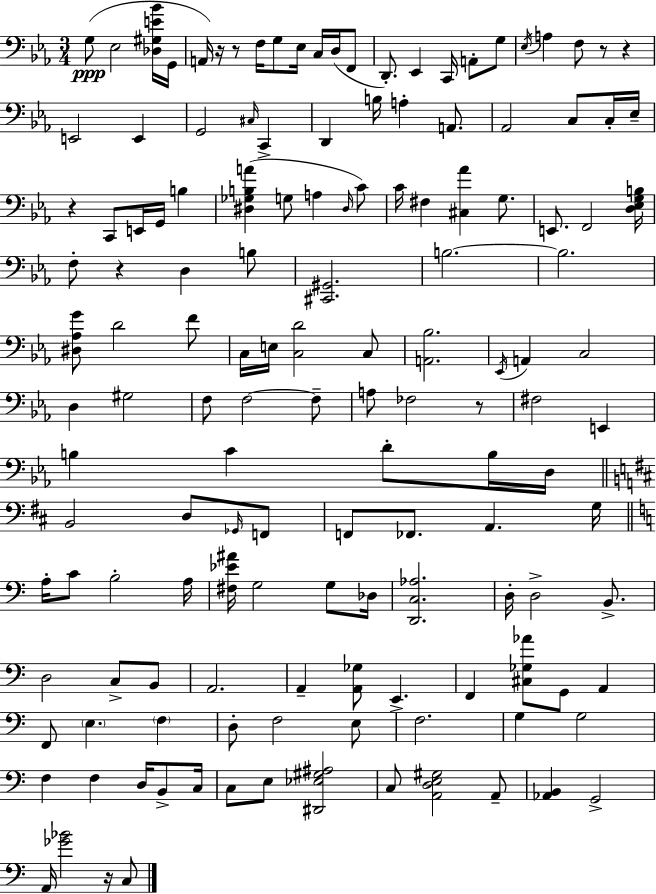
{
  \clef bass
  \numericTimeSignature
  \time 3/4
  \key ees \major
  g8(\ppp ees2 <des gis e' bes'>16 g,16 | a,16) r16 r8 f16 g8 ees16 c16 d16( f,8 | d,8.-.) ees,4 c,16 a,8-. g8 | \acciaccatura { ees16 } a4 f8 r8 r4 | \break e,2 e,4 | g,2 \grace { cis16 } c,4-> | d,4 b16 a4-. a,8. | aes,2 c8 c16-. ees16-- | \break r4 c,8 e,16 g,16 b4 | <dis ges b a'>4( g8 a4 \grace { dis16 } c'8) | c'16 fis4 <cis aes'>4 g8. | e,8. f,2 <d ees g b>16 | \break f8-. r4 d4 b8 | <cis, gis,>2. | b2.~ | b2. | \break <dis aes g'>8 d'2 f'8 | c16 e16 <c d'>2 c8 | <a, bes>2. | \acciaccatura { ees,16 } a,4 c2 | \break d4 gis2 | f8 f2~ f8-- | a8 fes2 r8 | fis2 e,4 | \break b4 c'4 d'8-. b16 d16 | \bar "||" \break \key b \minor b,2 d8 \grace { ges,16 } f,8 | f,8 fes,8. a,4. g16 | \bar "||" \break \key a \minor a16-. c'8 b2-. a16 | <fis ees' ais'>16 g2 g8 des16 | <d, c aes>2. | d16-. d2-> b,8.-> | \break d2 c8-> b,8 | a,2. | a,4-- <a, ges>8 e,4.-> | f,4 <cis ges aes'>8 g,8 a,4 | \break f,8 \parenthesize e4. \parenthesize f4 | d8-. f2 e8 | f2. | g4 g2 | \break f4 f4 d16 b,8-> c16 | c8 e8 <dis, ees gis ais>2 | c8 <a, d e gis>2 a,8-- | <aes, b,>4 g,2-> | \break a,16 <ges' bes'>2 r16 c8 | \bar "|."
}